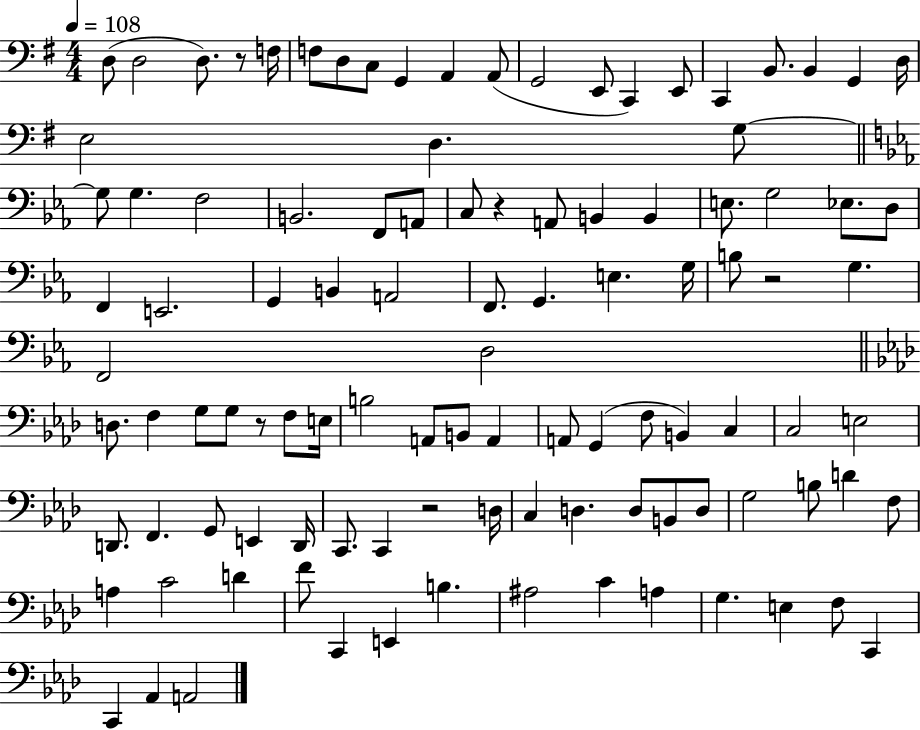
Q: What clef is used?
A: bass